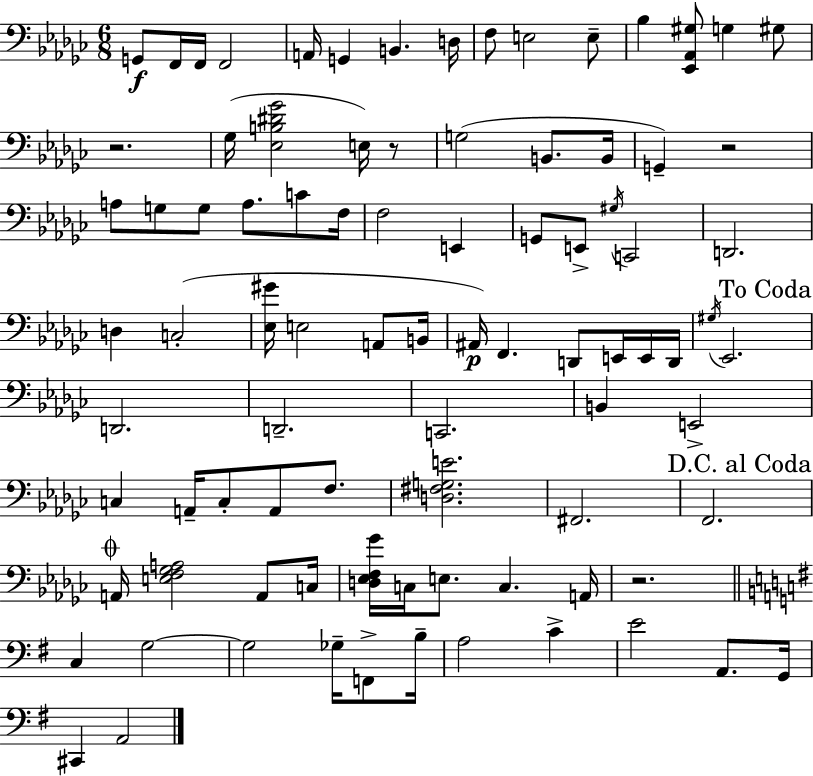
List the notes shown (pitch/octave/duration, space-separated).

G2/e F2/s F2/s F2/h A2/s G2/q B2/q. D3/s F3/e E3/h E3/e Bb3/q [Eb2,Ab2,G#3]/e G3/q G#3/e R/h. Gb3/s [Eb3,B3,D#4,Gb4]/h E3/s R/e G3/h B2/e. B2/s G2/q R/h A3/e G3/e G3/e A3/e. C4/e F3/s F3/h E2/q G2/e E2/e {G#3/s} C2/h D2/h. D3/q C3/h [Eb3,G#4]/s E3/h A2/e B2/s A#2/s F2/q. D2/e E2/s E2/s D2/s {G#3/s} Eb2/h. D2/h. D2/h. C2/h. B2/q E2/h C3/q A2/s C3/e A2/e F3/e. [D3,F#3,G3,E4]/h. F#2/h. F2/h. A2/s [E3,F3,Gb3,A3]/h A2/e C3/s [D3,Eb3,F3,Gb4]/s C3/s E3/e. C3/q. A2/s R/h. C3/q G3/h G3/h Gb3/s F2/e B3/s A3/h C4/q E4/h A2/e. G2/s C#2/q A2/h